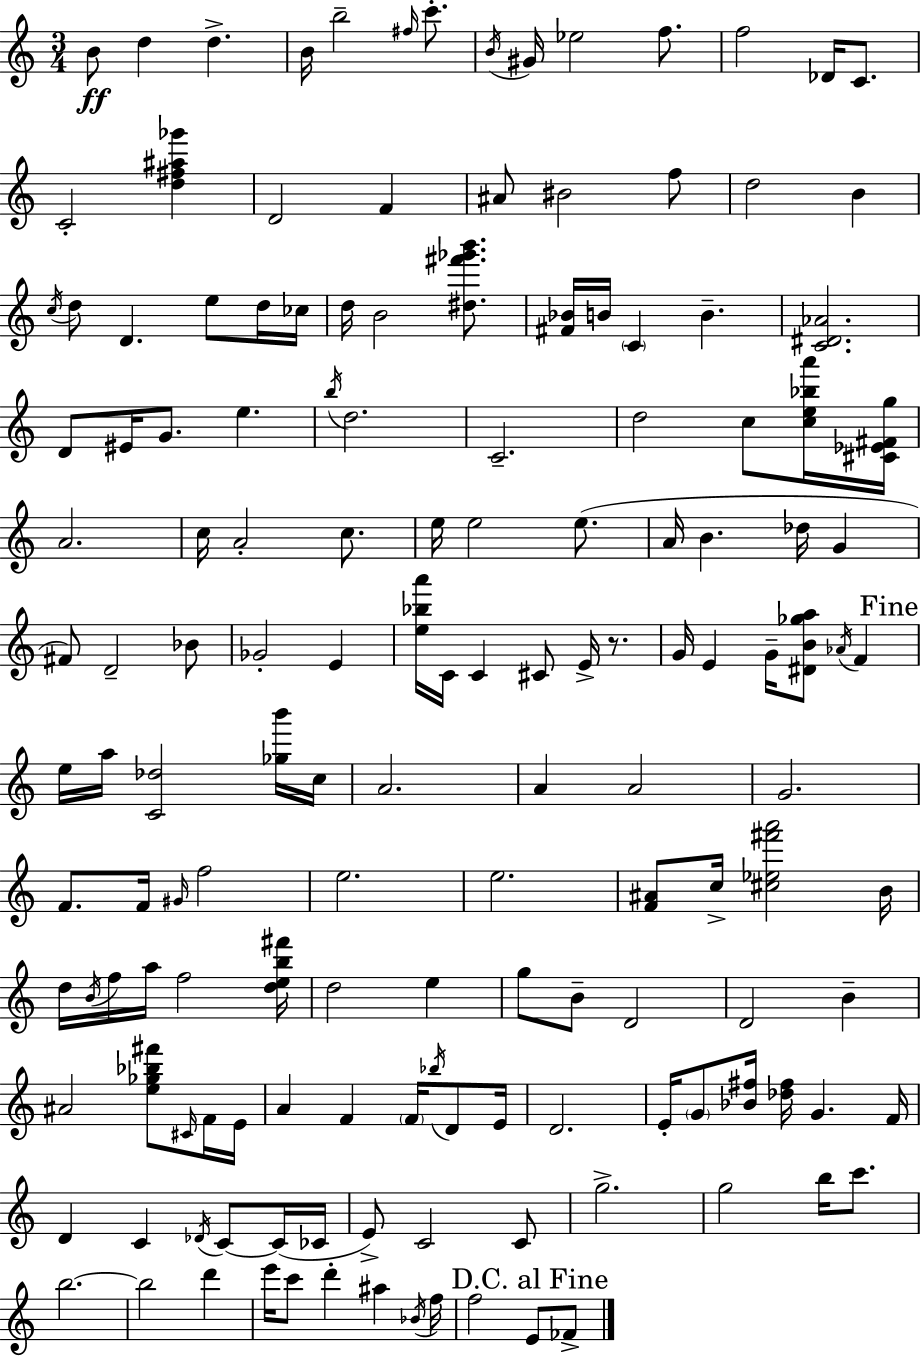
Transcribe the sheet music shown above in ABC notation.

X:1
T:
M:3/4
L:1/8
K:C
!ff!B d2 !accent!d3 | B/2 !tenuto!b4 {^f/2} .c'3/2 | {/B/2} ^G/2 _e4 f3/2 | f4 _D/2 C3/2 |
.C4 [d^f^a_g']2 | D4 F2 | ^A ^B4 f | d4 B2 |
{/c/2} d D3 e d/2 _c/2 | d/2 B4 [^d^f'_g'b']3/2 | [^F_B]/2 =B/2 C2 !tenuto!=B3 | [C^D_A]6 |
D ^E/2 G3/2 =e3 | {/b/2} d6 | !tenuto!C6 | d4 c [ce_ba']/2 [^C_E^Fg]/2 |
A6 | c/2 .A4 c3/2 | e/2 e4 (e3/2 | A/2 B3 _d/2 G2 |
^F) !tenuto!D4 _B | ._G4 E2 | [e_ba']/2 C/2 C2 ^C !accent!E/2 z3/2 | G/2 E2 !tenuto!G/2 [^DB_ga] {/_A/2} F2 "^Fine"|
e/2 a/2 [C_d]4 [_gb']/2 c/2 | A6 | A2 A4 | G6 |
F3/2 F/2 {^G/2} f4 | e6 | e6 | [F^A] !accent!c/2 [^c_e^f'=a']4 B/2 |
d/2 {/B/2} f/2 a/2 f4 [deb^f']/2 | d4 e2 | g !tenuto!B D4 | D4 !tenuto!B2 |
^A4 [e_g_b^f'] {^C/2} =F/2 E/2 | A2 F2 F/2 {/_b/2} D E/2 | D6 | .E/2 G [_B^f]/2 [_d^f]/2 G3 =F/2 |
D2 C2 {/_D/2} C- (C/2 _C/2 | !accent!E) C4 C | !accent!g6 | g4 b/2 c'3/2 |
b6- | b4 d'2 | e'/2 c' .d'2 ^a2 {/_B/2} f/2 | f4 E !accent!_F "^D.C. al Fine"|]